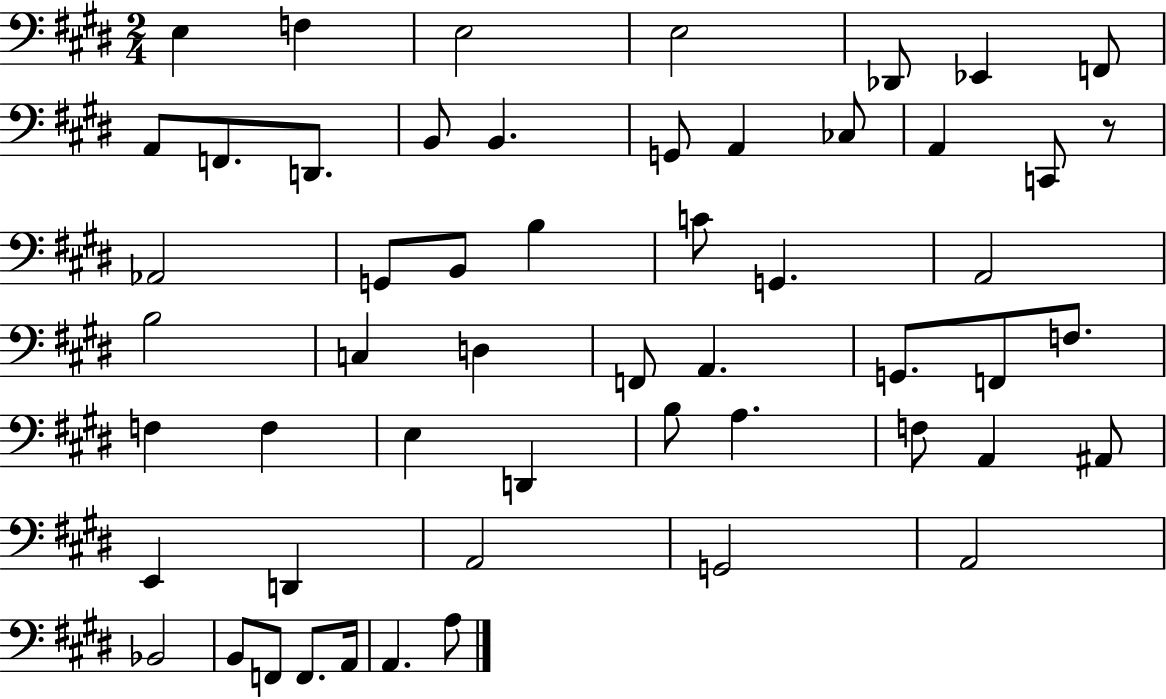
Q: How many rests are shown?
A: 1